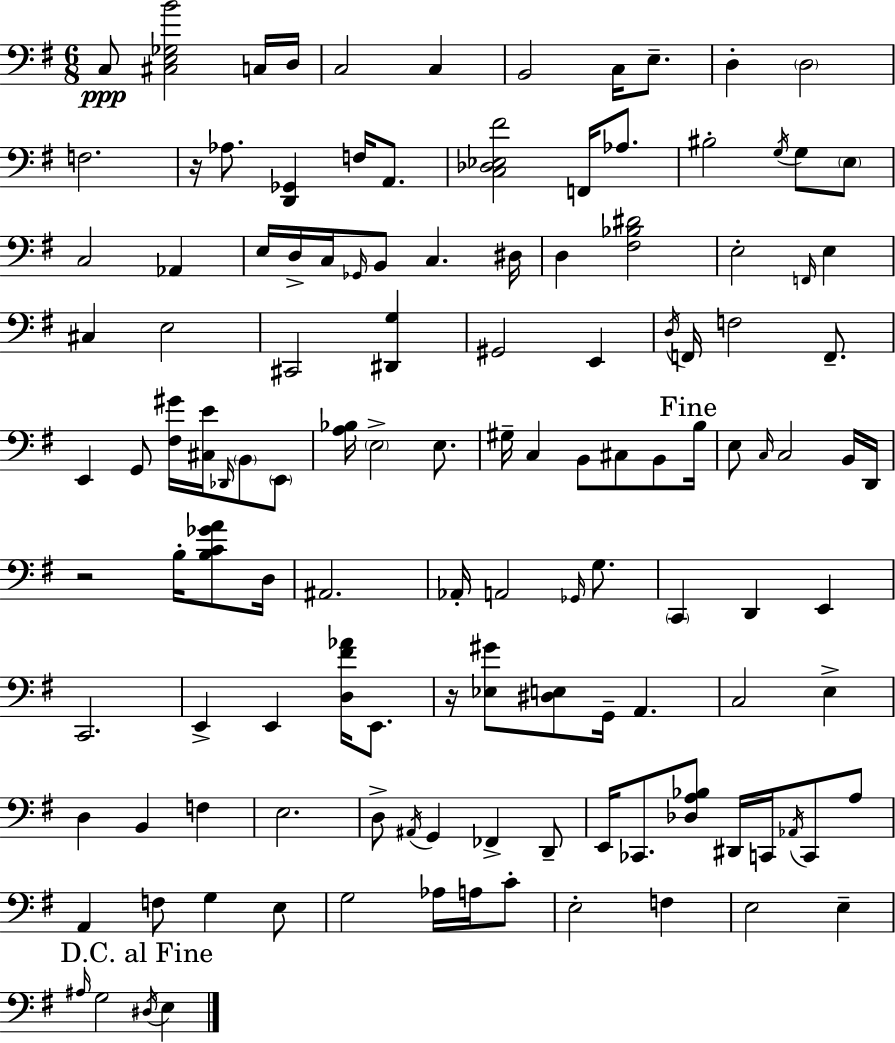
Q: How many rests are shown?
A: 3